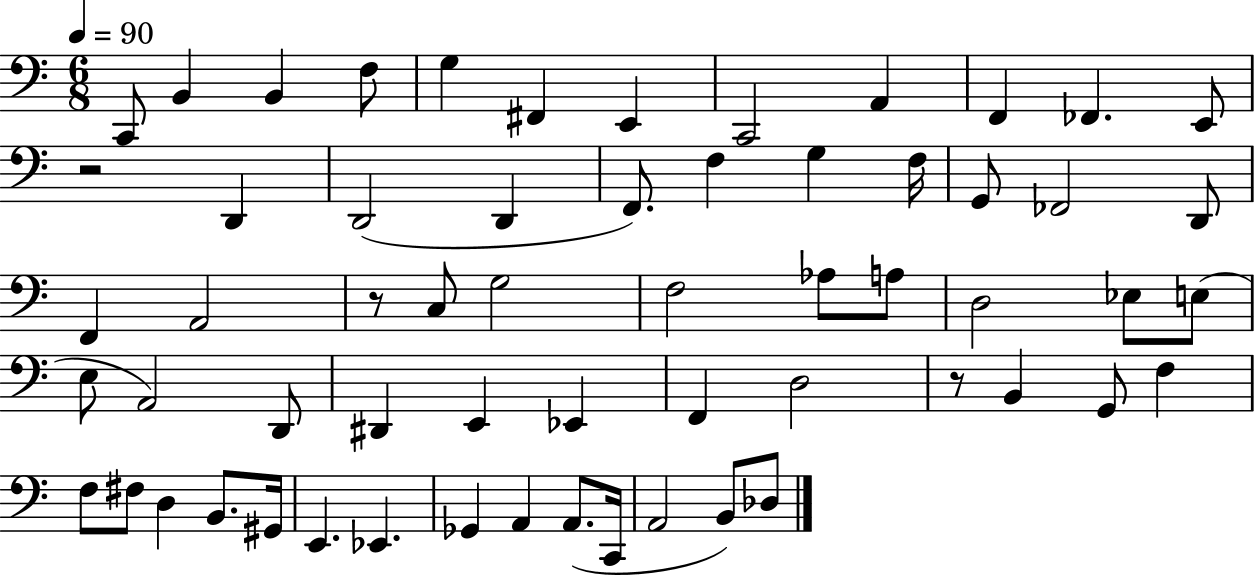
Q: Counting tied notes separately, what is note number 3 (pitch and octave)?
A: B2